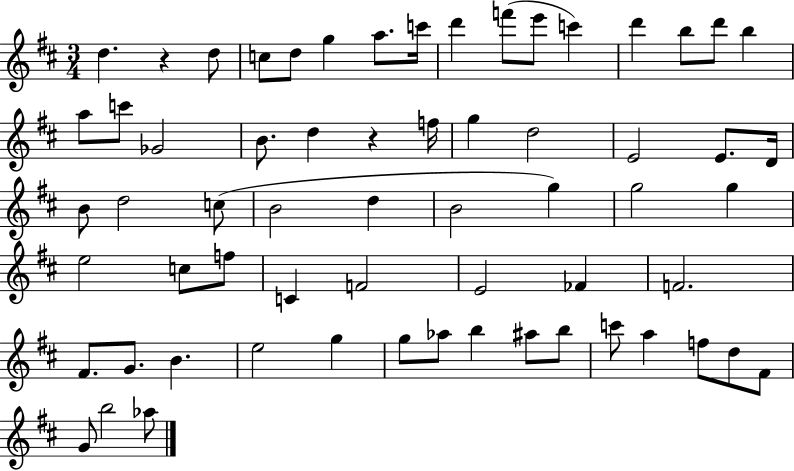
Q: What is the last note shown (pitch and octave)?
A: Ab5